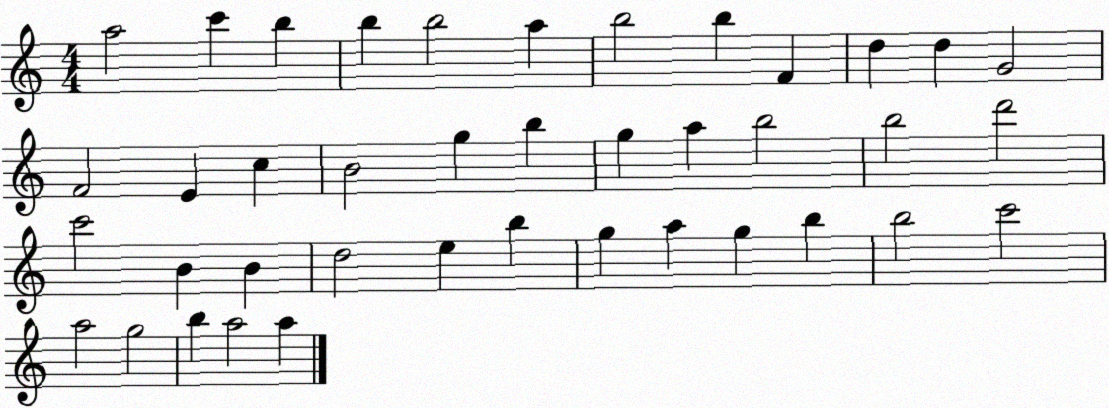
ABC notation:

X:1
T:
M:4/4
L:1/8
K:C
a4 c'2 b2 | b2 b4 a2 | b4 b2 F2 | d2 d2 G4 |
F4 E2 c2 | B4 g2 b2 | g2 a2 b4 | b4 d'4 |
c'4 B2 B2 | d4 e2 b2 | g2 a2 g2 b2 | b4 c'4 |
a4 g4 | b2 a4 a2 |]